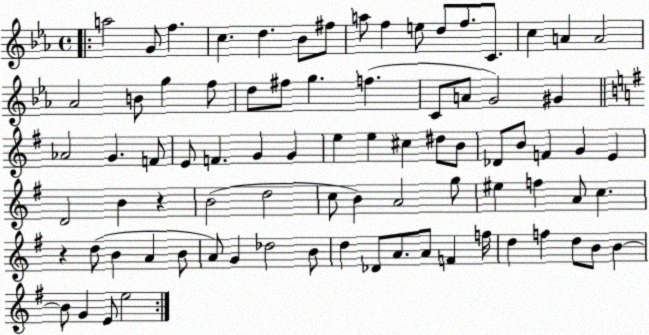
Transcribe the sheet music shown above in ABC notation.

X:1
T:
M:C
L:1/8
K:Eb
|: =a4 G f3 | c3 d3 B ^f | =a f2 =e d f3/2 C3/2 | c2 =A2 =A4 |
A4 =B g2 f | d ^f g3 (=f3 | C =A G4) ^G2 ||
K:G
_A4 G3 =F | E =F3 G2 G2 | e2 e2 ^c2 ^d B | _D B =F2 G2 E2 |
D4 B2 z2 | (B4 d4 | c B2) A4 g | ^e2 =f2 A c3 |
z2 (d B2 A2 B | A) G2 _d4 B | d2 _D A3/2 A =F2 =f/2 | d2 =f2 d B B2- |
B G2 E e4 :|